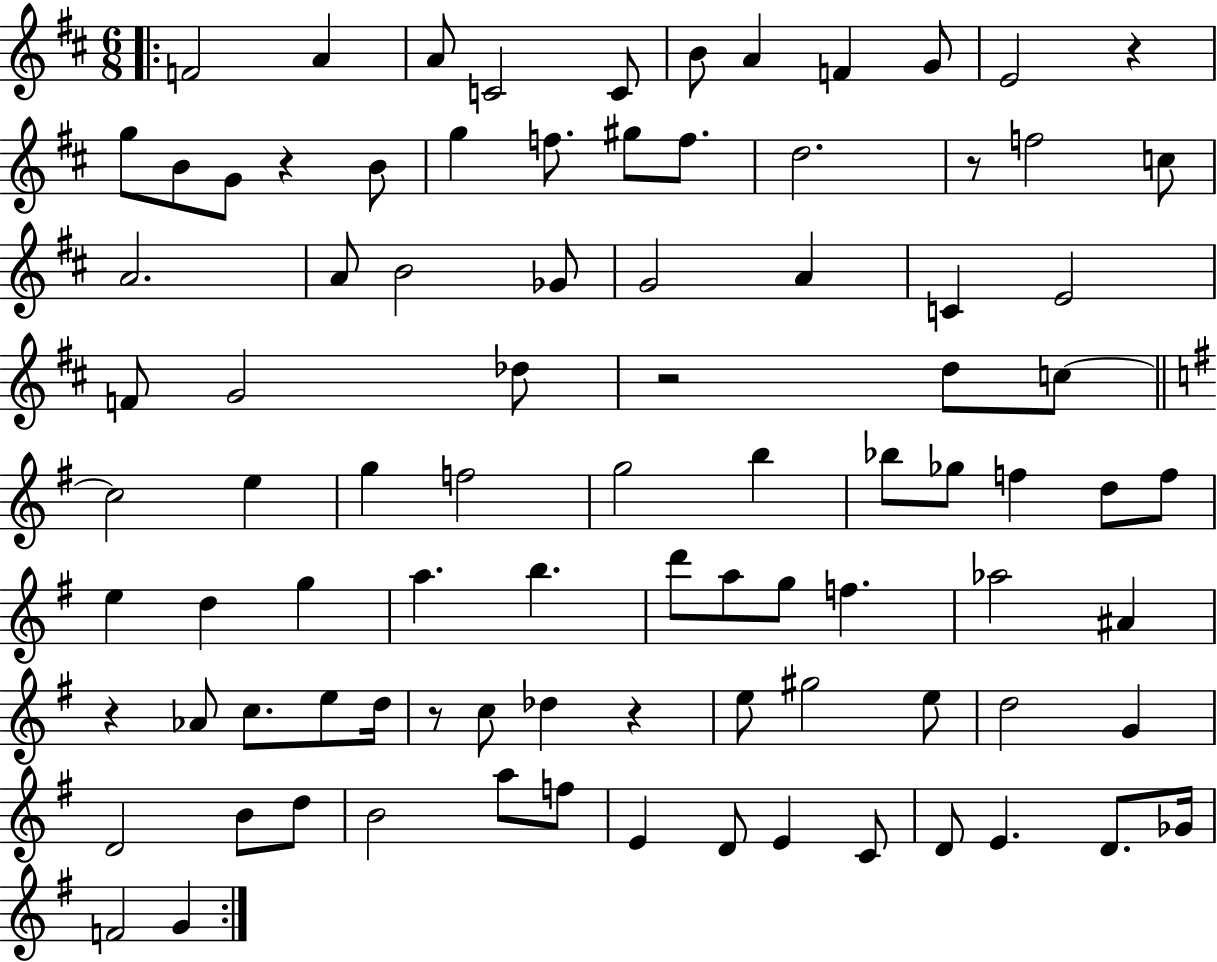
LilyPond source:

{
  \clef treble
  \numericTimeSignature
  \time 6/8
  \key d \major
  \repeat volta 2 { \bar ".|:" f'2 a'4 | a'8 c'2 c'8 | b'8 a'4 f'4 g'8 | e'2 r4 | \break g''8 b'8 g'8 r4 b'8 | g''4 f''8. gis''8 f''8. | d''2. | r8 f''2 c''8 | \break a'2. | a'8 b'2 ges'8 | g'2 a'4 | c'4 e'2 | \break f'8 g'2 des''8 | r2 d''8 c''8~ | \bar "||" \break \key g \major c''2 e''4 | g''4 f''2 | g''2 b''4 | bes''8 ges''8 f''4 d''8 f''8 | \break e''4 d''4 g''4 | a''4. b''4. | d'''8 a''8 g''8 f''4. | aes''2 ais'4 | \break r4 aes'8 c''8. e''8 d''16 | r8 c''8 des''4 r4 | e''8 gis''2 e''8 | d''2 g'4 | \break d'2 b'8 d''8 | b'2 a''8 f''8 | e'4 d'8 e'4 c'8 | d'8 e'4. d'8. ges'16 | \break f'2 g'4 | }
}